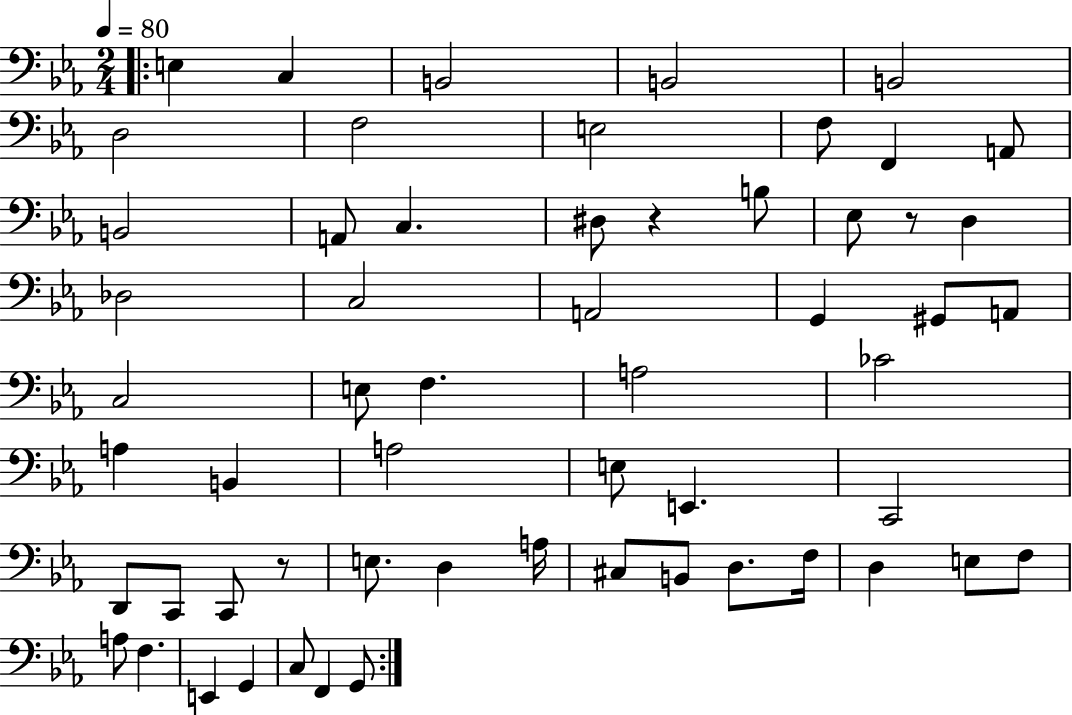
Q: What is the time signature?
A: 2/4